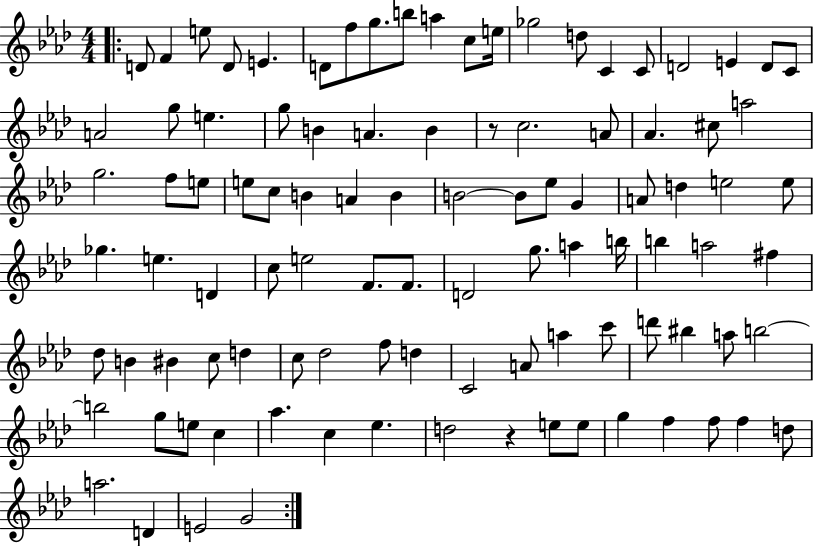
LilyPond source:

{
  \clef treble
  \numericTimeSignature
  \time 4/4
  \key aes \major
  \repeat volta 2 { \bar ".|:" d'8 f'4 e''8 d'8 e'4. | d'8 f''8 g''8. b''8 a''4 c''8 e''16 | ges''2 d''8 c'4 c'8 | d'2 e'4 d'8 c'8 | \break a'2 g''8 e''4. | g''8 b'4 a'4. b'4 | r8 c''2. a'8 | aes'4. cis''8 a''2 | \break g''2. f''8 e''8 | e''8 c''8 b'4 a'4 b'4 | b'2~ b'8 ees''8 g'4 | a'8 d''4 e''2 e''8 | \break ges''4. e''4. d'4 | c''8 e''2 f'8. f'8. | d'2 g''8. a''4 b''16 | b''4 a''2 fis''4 | \break des''8 b'4 bis'4 c''8 d''4 | c''8 des''2 f''8 d''4 | c'2 a'8 a''4 c'''8 | d'''8 bis''4 a''8 b''2~ | \break b''2 g''8 e''8 c''4 | aes''4. c''4 ees''4. | d''2 r4 e''8 e''8 | g''4 f''4 f''8 f''4 d''8 | \break a''2. d'4 | e'2 g'2 | }
}